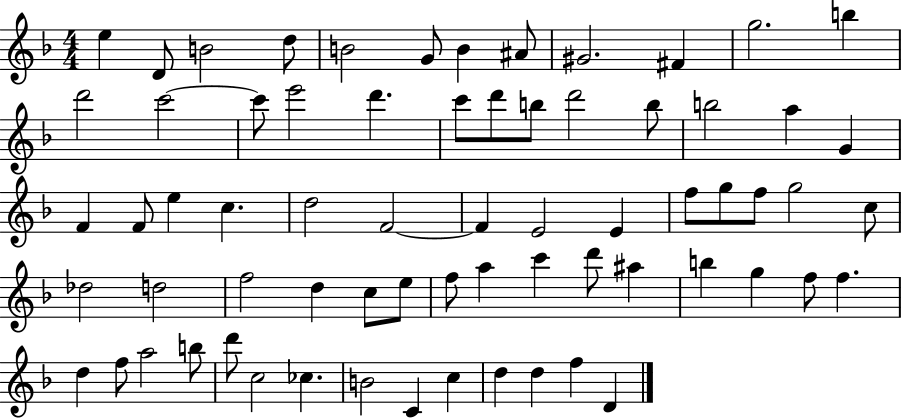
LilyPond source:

{
  \clef treble
  \numericTimeSignature
  \time 4/4
  \key f \major
  e''4 d'8 b'2 d''8 | b'2 g'8 b'4 ais'8 | gis'2. fis'4 | g''2. b''4 | \break d'''2 c'''2~ | c'''8 e'''2 d'''4. | c'''8 d'''8 b''8 d'''2 b''8 | b''2 a''4 g'4 | \break f'4 f'8 e''4 c''4. | d''2 f'2~ | f'4 e'2 e'4 | f''8 g''8 f''8 g''2 c''8 | \break des''2 d''2 | f''2 d''4 c''8 e''8 | f''8 a''4 c'''4 d'''8 ais''4 | b''4 g''4 f''8 f''4. | \break d''4 f''8 a''2 b''8 | d'''8 c''2 ces''4. | b'2 c'4 c''4 | d''4 d''4 f''4 d'4 | \break \bar "|."
}